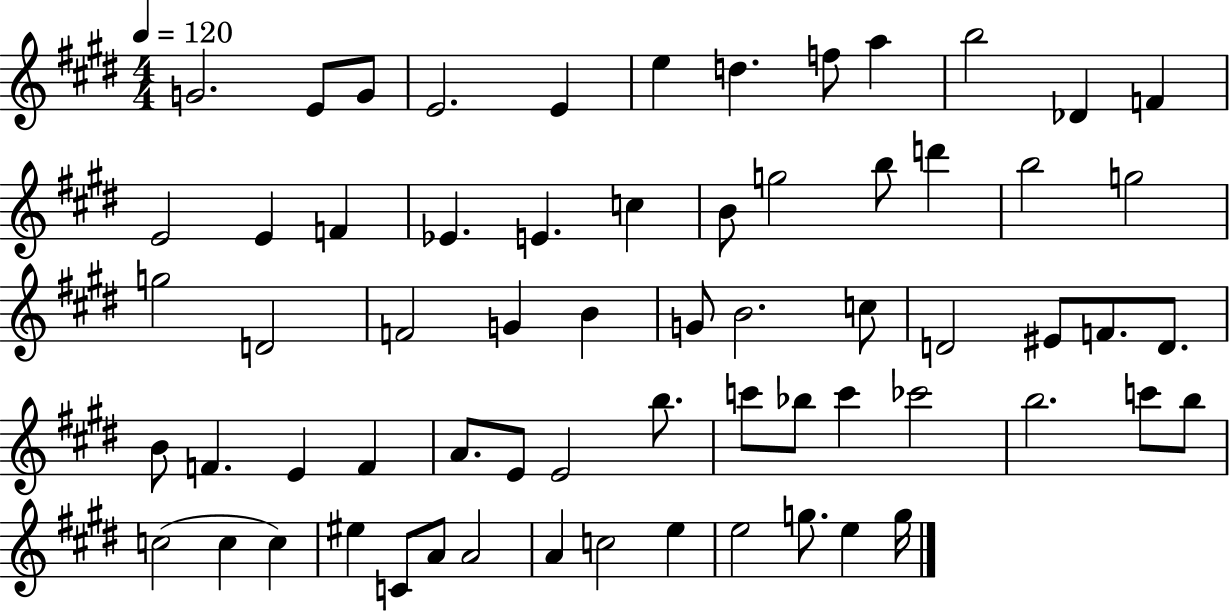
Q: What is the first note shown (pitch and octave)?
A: G4